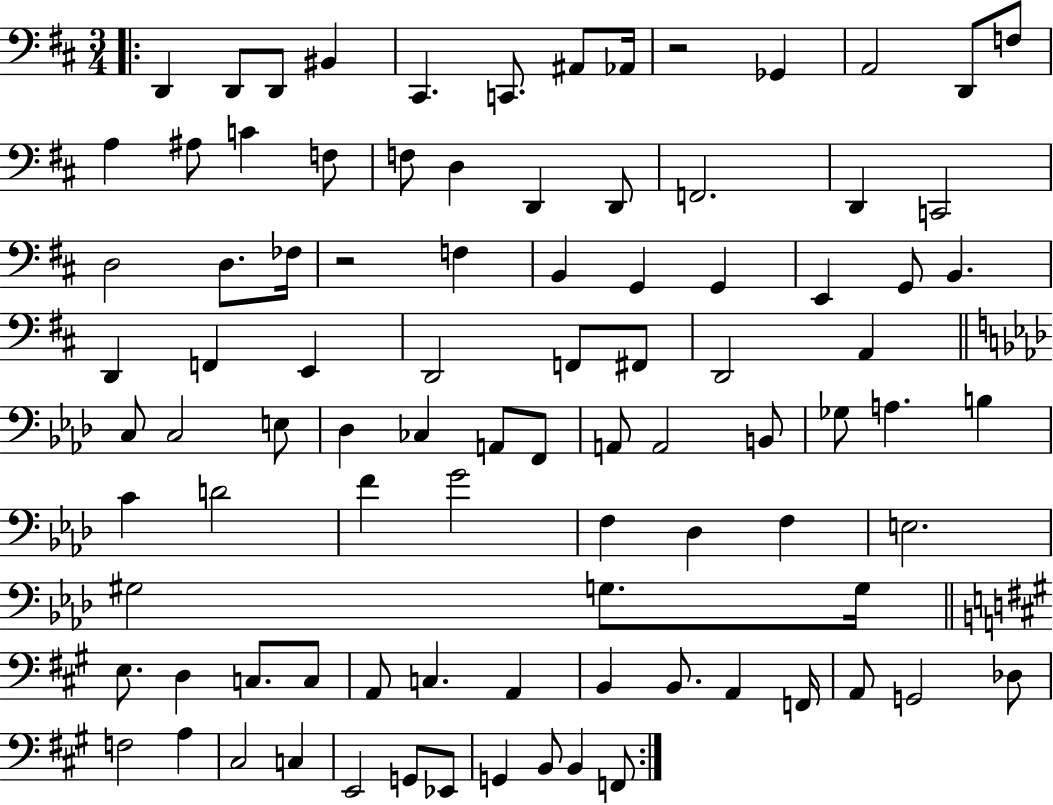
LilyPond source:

{
  \clef bass
  \numericTimeSignature
  \time 3/4
  \key d \major
  \repeat volta 2 { \bar ".|:" d,4 d,8 d,8 bis,4 | cis,4. c,8. ais,8 aes,16 | r2 ges,4 | a,2 d,8 f8 | \break a4 ais8 c'4 f8 | f8 d4 d,4 d,8 | f,2. | d,4 c,2 | \break d2 d8. fes16 | r2 f4 | b,4 g,4 g,4 | e,4 g,8 b,4. | \break d,4 f,4 e,4 | d,2 f,8 fis,8 | d,2 a,4 | \bar "||" \break \key aes \major c8 c2 e8 | des4 ces4 a,8 f,8 | a,8 a,2 b,8 | ges8 a4. b4 | \break c'4 d'2 | f'4 g'2 | f4 des4 f4 | e2. | \break gis2 g8. g16 | \bar "||" \break \key a \major e8. d4 c8. c8 | a,8 c4. a,4 | b,4 b,8. a,4 f,16 | a,8 g,2 des8 | \break f2 a4 | cis2 c4 | e,2 g,8 ees,8 | g,4 b,8 b,4 f,8 | \break }
}